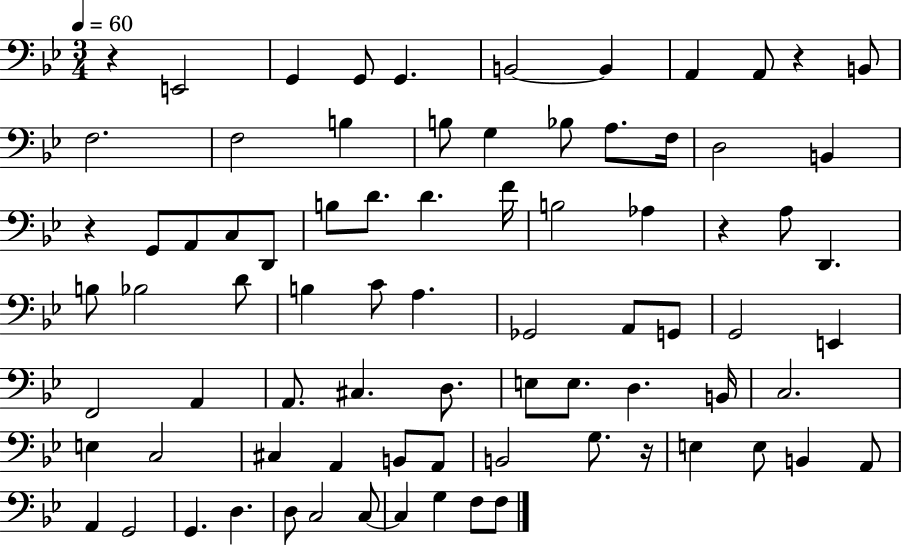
X:1
T:
M:3/4
L:1/8
Q:1/4=60
K:Bb clef=bass
z2 =E,,4 | G,,2 G,, G,,3 | =B,,4- =B,,2 | A,,2 A,, z2 =B,, |
F,6 | F,4 =B,2 | =B, G,2 _B, A,3/2 F,/2 | D,4 =B,,2 |
z2 G,, A,, C, D,, | =B, D3/2 D3 F/2 | =B,4 _A,2 | z2 A, D,,3 |
=B, _B,4 D | =B,2 C A,3 | _G,,4 A,, =G,, | G,,4 =E,,2 |
F,,4 A,,2 | A,,3/2 ^C,3 D,3/2 | =E, =E,3/2 D,3 =B,,/2 | C,6 |
=E,2 C,4 | ^C,2 A,,2 =B,, A,, | =B,,4 G,3/2 z/2 | =E,2 =E, =B,,2 A,, |
A,,2 G,,4 | G,,3 D,3 | D, C,4 C,- | C,2 G,2 F, F, |]